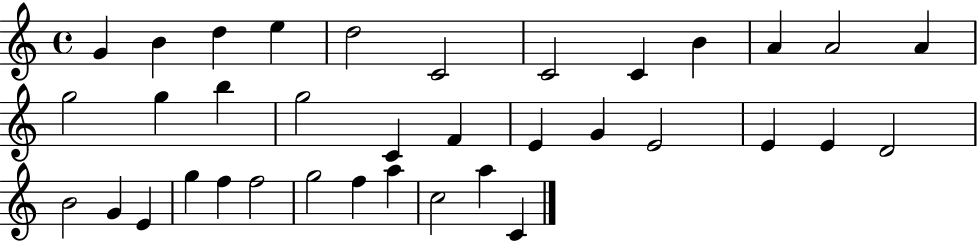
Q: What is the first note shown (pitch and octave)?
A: G4